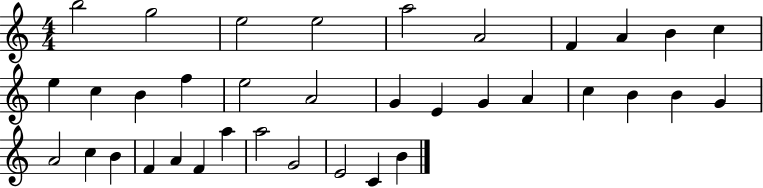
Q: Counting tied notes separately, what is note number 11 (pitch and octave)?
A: E5